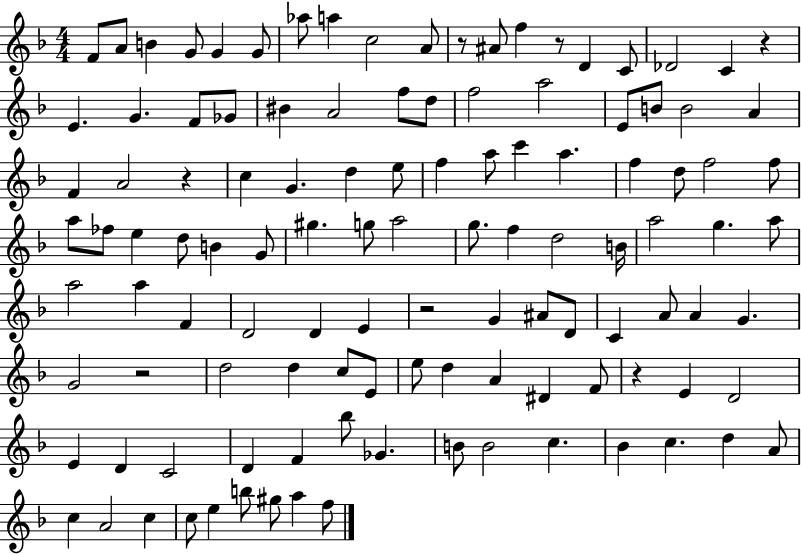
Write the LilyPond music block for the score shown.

{
  \clef treble
  \numericTimeSignature
  \time 4/4
  \key f \major
  f'8 a'8 b'4 g'8 g'4 g'8 | aes''8 a''4 c''2 a'8 | r8 ais'8 f''4 r8 d'4 c'8 | des'2 c'4 r4 | \break e'4. g'4. f'8 ges'8 | bis'4 a'2 f''8 d''8 | f''2 a''2 | e'8 b'8 b'2 a'4 | \break f'4 a'2 r4 | c''4 g'4. d''4 e''8 | f''4 a''8 c'''4 a''4. | f''4 d''8 f''2 f''8 | \break a''8 fes''8 e''4 d''8 b'4 g'8 | gis''4. g''8 a''2 | g''8. f''4 d''2 b'16 | a''2 g''4. a''8 | \break a''2 a''4 f'4 | d'2 d'4 e'4 | r2 g'4 ais'8 d'8 | c'4 a'8 a'4 g'4. | \break g'2 r2 | d''2 d''4 c''8 e'8 | e''8 d''4 a'4 dis'4 f'8 | r4 e'4 d'2 | \break e'4 d'4 c'2 | d'4 f'4 bes''8 ges'4. | b'8 b'2 c''4. | bes'4 c''4. d''4 a'8 | \break c''4 a'2 c''4 | c''8 e''4 b''8 gis''8 a''4 f''8 | \bar "|."
}